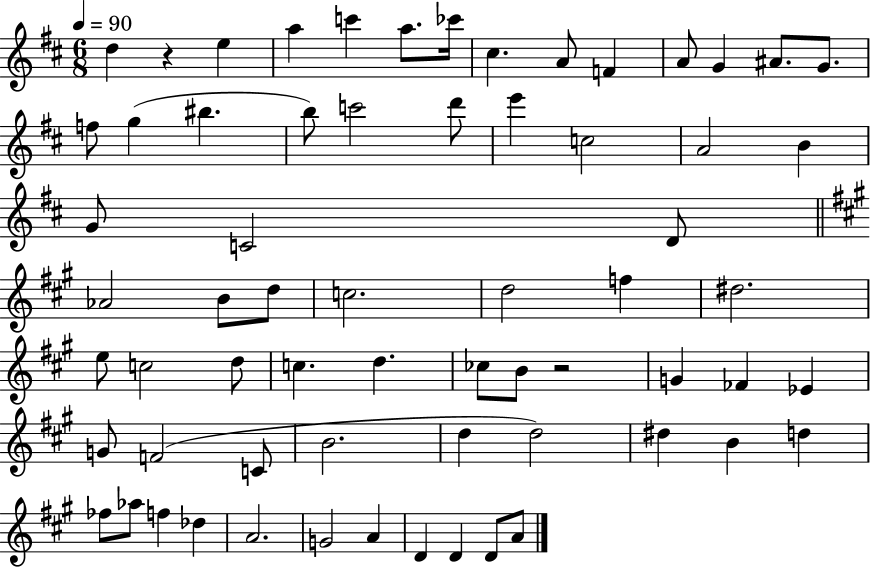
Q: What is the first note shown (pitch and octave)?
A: D5